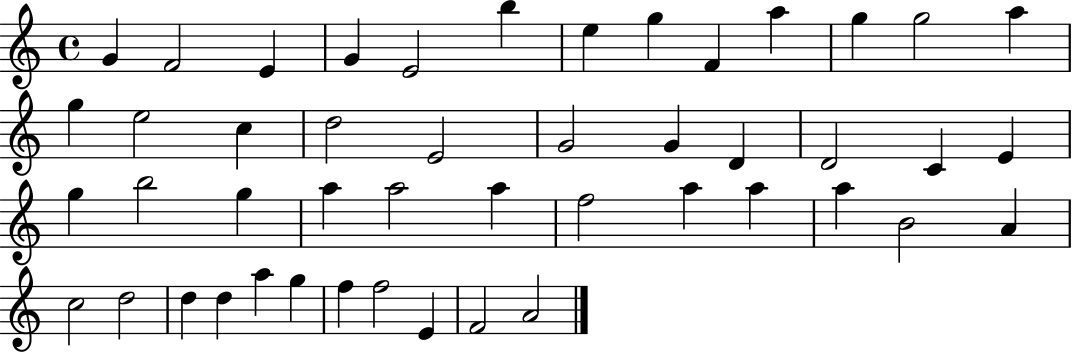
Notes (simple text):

G4/q F4/h E4/q G4/q E4/h B5/q E5/q G5/q F4/q A5/q G5/q G5/h A5/q G5/q E5/h C5/q D5/h E4/h G4/h G4/q D4/q D4/h C4/q E4/q G5/q B5/h G5/q A5/q A5/h A5/q F5/h A5/q A5/q A5/q B4/h A4/q C5/h D5/h D5/q D5/q A5/q G5/q F5/q F5/h E4/q F4/h A4/h